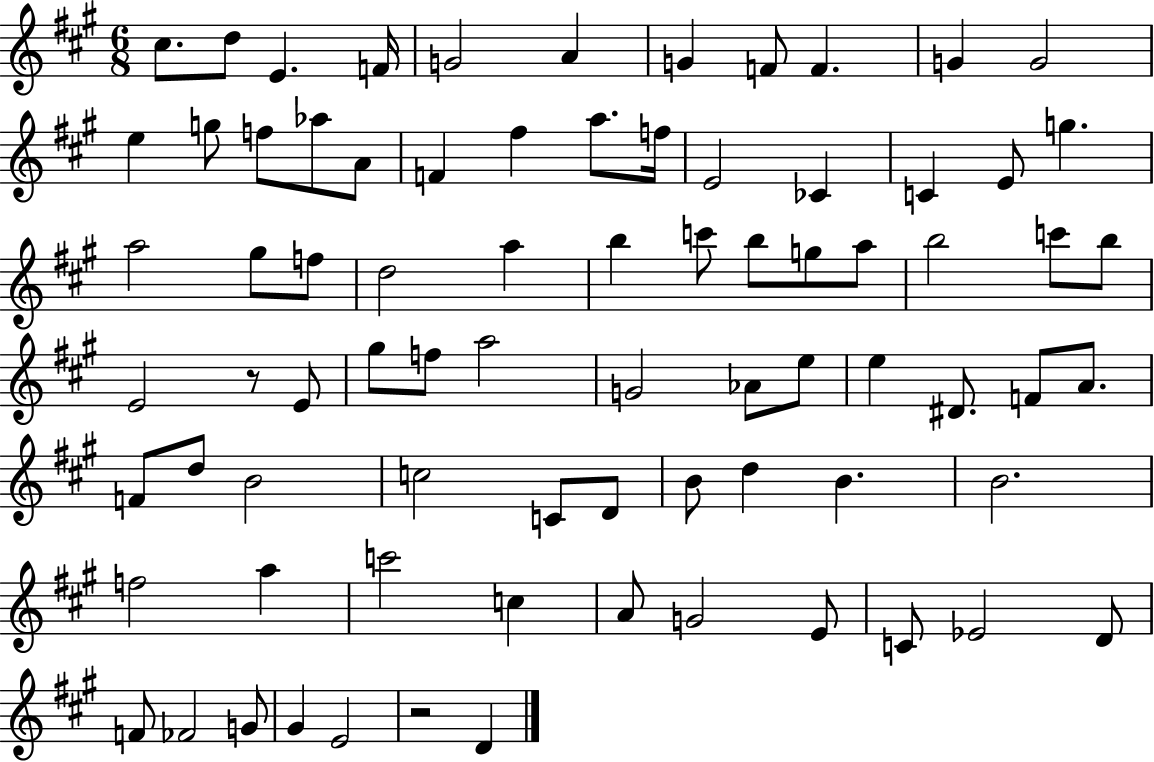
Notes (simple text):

C#5/e. D5/e E4/q. F4/s G4/h A4/q G4/q F4/e F4/q. G4/q G4/h E5/q G5/e F5/e Ab5/e A4/e F4/q F#5/q A5/e. F5/s E4/h Cb4/q C4/q E4/e G5/q. A5/h G#5/e F5/e D5/h A5/q B5/q C6/e B5/e G5/e A5/e B5/h C6/e B5/e E4/h R/e E4/e G#5/e F5/e A5/h G4/h Ab4/e E5/e E5/q D#4/e. F4/e A4/e. F4/e D5/e B4/h C5/h C4/e D4/e B4/e D5/q B4/q. B4/h. F5/h A5/q C6/h C5/q A4/e G4/h E4/e C4/e Eb4/h D4/e F4/e Fb4/h G4/e G#4/q E4/h R/h D4/q